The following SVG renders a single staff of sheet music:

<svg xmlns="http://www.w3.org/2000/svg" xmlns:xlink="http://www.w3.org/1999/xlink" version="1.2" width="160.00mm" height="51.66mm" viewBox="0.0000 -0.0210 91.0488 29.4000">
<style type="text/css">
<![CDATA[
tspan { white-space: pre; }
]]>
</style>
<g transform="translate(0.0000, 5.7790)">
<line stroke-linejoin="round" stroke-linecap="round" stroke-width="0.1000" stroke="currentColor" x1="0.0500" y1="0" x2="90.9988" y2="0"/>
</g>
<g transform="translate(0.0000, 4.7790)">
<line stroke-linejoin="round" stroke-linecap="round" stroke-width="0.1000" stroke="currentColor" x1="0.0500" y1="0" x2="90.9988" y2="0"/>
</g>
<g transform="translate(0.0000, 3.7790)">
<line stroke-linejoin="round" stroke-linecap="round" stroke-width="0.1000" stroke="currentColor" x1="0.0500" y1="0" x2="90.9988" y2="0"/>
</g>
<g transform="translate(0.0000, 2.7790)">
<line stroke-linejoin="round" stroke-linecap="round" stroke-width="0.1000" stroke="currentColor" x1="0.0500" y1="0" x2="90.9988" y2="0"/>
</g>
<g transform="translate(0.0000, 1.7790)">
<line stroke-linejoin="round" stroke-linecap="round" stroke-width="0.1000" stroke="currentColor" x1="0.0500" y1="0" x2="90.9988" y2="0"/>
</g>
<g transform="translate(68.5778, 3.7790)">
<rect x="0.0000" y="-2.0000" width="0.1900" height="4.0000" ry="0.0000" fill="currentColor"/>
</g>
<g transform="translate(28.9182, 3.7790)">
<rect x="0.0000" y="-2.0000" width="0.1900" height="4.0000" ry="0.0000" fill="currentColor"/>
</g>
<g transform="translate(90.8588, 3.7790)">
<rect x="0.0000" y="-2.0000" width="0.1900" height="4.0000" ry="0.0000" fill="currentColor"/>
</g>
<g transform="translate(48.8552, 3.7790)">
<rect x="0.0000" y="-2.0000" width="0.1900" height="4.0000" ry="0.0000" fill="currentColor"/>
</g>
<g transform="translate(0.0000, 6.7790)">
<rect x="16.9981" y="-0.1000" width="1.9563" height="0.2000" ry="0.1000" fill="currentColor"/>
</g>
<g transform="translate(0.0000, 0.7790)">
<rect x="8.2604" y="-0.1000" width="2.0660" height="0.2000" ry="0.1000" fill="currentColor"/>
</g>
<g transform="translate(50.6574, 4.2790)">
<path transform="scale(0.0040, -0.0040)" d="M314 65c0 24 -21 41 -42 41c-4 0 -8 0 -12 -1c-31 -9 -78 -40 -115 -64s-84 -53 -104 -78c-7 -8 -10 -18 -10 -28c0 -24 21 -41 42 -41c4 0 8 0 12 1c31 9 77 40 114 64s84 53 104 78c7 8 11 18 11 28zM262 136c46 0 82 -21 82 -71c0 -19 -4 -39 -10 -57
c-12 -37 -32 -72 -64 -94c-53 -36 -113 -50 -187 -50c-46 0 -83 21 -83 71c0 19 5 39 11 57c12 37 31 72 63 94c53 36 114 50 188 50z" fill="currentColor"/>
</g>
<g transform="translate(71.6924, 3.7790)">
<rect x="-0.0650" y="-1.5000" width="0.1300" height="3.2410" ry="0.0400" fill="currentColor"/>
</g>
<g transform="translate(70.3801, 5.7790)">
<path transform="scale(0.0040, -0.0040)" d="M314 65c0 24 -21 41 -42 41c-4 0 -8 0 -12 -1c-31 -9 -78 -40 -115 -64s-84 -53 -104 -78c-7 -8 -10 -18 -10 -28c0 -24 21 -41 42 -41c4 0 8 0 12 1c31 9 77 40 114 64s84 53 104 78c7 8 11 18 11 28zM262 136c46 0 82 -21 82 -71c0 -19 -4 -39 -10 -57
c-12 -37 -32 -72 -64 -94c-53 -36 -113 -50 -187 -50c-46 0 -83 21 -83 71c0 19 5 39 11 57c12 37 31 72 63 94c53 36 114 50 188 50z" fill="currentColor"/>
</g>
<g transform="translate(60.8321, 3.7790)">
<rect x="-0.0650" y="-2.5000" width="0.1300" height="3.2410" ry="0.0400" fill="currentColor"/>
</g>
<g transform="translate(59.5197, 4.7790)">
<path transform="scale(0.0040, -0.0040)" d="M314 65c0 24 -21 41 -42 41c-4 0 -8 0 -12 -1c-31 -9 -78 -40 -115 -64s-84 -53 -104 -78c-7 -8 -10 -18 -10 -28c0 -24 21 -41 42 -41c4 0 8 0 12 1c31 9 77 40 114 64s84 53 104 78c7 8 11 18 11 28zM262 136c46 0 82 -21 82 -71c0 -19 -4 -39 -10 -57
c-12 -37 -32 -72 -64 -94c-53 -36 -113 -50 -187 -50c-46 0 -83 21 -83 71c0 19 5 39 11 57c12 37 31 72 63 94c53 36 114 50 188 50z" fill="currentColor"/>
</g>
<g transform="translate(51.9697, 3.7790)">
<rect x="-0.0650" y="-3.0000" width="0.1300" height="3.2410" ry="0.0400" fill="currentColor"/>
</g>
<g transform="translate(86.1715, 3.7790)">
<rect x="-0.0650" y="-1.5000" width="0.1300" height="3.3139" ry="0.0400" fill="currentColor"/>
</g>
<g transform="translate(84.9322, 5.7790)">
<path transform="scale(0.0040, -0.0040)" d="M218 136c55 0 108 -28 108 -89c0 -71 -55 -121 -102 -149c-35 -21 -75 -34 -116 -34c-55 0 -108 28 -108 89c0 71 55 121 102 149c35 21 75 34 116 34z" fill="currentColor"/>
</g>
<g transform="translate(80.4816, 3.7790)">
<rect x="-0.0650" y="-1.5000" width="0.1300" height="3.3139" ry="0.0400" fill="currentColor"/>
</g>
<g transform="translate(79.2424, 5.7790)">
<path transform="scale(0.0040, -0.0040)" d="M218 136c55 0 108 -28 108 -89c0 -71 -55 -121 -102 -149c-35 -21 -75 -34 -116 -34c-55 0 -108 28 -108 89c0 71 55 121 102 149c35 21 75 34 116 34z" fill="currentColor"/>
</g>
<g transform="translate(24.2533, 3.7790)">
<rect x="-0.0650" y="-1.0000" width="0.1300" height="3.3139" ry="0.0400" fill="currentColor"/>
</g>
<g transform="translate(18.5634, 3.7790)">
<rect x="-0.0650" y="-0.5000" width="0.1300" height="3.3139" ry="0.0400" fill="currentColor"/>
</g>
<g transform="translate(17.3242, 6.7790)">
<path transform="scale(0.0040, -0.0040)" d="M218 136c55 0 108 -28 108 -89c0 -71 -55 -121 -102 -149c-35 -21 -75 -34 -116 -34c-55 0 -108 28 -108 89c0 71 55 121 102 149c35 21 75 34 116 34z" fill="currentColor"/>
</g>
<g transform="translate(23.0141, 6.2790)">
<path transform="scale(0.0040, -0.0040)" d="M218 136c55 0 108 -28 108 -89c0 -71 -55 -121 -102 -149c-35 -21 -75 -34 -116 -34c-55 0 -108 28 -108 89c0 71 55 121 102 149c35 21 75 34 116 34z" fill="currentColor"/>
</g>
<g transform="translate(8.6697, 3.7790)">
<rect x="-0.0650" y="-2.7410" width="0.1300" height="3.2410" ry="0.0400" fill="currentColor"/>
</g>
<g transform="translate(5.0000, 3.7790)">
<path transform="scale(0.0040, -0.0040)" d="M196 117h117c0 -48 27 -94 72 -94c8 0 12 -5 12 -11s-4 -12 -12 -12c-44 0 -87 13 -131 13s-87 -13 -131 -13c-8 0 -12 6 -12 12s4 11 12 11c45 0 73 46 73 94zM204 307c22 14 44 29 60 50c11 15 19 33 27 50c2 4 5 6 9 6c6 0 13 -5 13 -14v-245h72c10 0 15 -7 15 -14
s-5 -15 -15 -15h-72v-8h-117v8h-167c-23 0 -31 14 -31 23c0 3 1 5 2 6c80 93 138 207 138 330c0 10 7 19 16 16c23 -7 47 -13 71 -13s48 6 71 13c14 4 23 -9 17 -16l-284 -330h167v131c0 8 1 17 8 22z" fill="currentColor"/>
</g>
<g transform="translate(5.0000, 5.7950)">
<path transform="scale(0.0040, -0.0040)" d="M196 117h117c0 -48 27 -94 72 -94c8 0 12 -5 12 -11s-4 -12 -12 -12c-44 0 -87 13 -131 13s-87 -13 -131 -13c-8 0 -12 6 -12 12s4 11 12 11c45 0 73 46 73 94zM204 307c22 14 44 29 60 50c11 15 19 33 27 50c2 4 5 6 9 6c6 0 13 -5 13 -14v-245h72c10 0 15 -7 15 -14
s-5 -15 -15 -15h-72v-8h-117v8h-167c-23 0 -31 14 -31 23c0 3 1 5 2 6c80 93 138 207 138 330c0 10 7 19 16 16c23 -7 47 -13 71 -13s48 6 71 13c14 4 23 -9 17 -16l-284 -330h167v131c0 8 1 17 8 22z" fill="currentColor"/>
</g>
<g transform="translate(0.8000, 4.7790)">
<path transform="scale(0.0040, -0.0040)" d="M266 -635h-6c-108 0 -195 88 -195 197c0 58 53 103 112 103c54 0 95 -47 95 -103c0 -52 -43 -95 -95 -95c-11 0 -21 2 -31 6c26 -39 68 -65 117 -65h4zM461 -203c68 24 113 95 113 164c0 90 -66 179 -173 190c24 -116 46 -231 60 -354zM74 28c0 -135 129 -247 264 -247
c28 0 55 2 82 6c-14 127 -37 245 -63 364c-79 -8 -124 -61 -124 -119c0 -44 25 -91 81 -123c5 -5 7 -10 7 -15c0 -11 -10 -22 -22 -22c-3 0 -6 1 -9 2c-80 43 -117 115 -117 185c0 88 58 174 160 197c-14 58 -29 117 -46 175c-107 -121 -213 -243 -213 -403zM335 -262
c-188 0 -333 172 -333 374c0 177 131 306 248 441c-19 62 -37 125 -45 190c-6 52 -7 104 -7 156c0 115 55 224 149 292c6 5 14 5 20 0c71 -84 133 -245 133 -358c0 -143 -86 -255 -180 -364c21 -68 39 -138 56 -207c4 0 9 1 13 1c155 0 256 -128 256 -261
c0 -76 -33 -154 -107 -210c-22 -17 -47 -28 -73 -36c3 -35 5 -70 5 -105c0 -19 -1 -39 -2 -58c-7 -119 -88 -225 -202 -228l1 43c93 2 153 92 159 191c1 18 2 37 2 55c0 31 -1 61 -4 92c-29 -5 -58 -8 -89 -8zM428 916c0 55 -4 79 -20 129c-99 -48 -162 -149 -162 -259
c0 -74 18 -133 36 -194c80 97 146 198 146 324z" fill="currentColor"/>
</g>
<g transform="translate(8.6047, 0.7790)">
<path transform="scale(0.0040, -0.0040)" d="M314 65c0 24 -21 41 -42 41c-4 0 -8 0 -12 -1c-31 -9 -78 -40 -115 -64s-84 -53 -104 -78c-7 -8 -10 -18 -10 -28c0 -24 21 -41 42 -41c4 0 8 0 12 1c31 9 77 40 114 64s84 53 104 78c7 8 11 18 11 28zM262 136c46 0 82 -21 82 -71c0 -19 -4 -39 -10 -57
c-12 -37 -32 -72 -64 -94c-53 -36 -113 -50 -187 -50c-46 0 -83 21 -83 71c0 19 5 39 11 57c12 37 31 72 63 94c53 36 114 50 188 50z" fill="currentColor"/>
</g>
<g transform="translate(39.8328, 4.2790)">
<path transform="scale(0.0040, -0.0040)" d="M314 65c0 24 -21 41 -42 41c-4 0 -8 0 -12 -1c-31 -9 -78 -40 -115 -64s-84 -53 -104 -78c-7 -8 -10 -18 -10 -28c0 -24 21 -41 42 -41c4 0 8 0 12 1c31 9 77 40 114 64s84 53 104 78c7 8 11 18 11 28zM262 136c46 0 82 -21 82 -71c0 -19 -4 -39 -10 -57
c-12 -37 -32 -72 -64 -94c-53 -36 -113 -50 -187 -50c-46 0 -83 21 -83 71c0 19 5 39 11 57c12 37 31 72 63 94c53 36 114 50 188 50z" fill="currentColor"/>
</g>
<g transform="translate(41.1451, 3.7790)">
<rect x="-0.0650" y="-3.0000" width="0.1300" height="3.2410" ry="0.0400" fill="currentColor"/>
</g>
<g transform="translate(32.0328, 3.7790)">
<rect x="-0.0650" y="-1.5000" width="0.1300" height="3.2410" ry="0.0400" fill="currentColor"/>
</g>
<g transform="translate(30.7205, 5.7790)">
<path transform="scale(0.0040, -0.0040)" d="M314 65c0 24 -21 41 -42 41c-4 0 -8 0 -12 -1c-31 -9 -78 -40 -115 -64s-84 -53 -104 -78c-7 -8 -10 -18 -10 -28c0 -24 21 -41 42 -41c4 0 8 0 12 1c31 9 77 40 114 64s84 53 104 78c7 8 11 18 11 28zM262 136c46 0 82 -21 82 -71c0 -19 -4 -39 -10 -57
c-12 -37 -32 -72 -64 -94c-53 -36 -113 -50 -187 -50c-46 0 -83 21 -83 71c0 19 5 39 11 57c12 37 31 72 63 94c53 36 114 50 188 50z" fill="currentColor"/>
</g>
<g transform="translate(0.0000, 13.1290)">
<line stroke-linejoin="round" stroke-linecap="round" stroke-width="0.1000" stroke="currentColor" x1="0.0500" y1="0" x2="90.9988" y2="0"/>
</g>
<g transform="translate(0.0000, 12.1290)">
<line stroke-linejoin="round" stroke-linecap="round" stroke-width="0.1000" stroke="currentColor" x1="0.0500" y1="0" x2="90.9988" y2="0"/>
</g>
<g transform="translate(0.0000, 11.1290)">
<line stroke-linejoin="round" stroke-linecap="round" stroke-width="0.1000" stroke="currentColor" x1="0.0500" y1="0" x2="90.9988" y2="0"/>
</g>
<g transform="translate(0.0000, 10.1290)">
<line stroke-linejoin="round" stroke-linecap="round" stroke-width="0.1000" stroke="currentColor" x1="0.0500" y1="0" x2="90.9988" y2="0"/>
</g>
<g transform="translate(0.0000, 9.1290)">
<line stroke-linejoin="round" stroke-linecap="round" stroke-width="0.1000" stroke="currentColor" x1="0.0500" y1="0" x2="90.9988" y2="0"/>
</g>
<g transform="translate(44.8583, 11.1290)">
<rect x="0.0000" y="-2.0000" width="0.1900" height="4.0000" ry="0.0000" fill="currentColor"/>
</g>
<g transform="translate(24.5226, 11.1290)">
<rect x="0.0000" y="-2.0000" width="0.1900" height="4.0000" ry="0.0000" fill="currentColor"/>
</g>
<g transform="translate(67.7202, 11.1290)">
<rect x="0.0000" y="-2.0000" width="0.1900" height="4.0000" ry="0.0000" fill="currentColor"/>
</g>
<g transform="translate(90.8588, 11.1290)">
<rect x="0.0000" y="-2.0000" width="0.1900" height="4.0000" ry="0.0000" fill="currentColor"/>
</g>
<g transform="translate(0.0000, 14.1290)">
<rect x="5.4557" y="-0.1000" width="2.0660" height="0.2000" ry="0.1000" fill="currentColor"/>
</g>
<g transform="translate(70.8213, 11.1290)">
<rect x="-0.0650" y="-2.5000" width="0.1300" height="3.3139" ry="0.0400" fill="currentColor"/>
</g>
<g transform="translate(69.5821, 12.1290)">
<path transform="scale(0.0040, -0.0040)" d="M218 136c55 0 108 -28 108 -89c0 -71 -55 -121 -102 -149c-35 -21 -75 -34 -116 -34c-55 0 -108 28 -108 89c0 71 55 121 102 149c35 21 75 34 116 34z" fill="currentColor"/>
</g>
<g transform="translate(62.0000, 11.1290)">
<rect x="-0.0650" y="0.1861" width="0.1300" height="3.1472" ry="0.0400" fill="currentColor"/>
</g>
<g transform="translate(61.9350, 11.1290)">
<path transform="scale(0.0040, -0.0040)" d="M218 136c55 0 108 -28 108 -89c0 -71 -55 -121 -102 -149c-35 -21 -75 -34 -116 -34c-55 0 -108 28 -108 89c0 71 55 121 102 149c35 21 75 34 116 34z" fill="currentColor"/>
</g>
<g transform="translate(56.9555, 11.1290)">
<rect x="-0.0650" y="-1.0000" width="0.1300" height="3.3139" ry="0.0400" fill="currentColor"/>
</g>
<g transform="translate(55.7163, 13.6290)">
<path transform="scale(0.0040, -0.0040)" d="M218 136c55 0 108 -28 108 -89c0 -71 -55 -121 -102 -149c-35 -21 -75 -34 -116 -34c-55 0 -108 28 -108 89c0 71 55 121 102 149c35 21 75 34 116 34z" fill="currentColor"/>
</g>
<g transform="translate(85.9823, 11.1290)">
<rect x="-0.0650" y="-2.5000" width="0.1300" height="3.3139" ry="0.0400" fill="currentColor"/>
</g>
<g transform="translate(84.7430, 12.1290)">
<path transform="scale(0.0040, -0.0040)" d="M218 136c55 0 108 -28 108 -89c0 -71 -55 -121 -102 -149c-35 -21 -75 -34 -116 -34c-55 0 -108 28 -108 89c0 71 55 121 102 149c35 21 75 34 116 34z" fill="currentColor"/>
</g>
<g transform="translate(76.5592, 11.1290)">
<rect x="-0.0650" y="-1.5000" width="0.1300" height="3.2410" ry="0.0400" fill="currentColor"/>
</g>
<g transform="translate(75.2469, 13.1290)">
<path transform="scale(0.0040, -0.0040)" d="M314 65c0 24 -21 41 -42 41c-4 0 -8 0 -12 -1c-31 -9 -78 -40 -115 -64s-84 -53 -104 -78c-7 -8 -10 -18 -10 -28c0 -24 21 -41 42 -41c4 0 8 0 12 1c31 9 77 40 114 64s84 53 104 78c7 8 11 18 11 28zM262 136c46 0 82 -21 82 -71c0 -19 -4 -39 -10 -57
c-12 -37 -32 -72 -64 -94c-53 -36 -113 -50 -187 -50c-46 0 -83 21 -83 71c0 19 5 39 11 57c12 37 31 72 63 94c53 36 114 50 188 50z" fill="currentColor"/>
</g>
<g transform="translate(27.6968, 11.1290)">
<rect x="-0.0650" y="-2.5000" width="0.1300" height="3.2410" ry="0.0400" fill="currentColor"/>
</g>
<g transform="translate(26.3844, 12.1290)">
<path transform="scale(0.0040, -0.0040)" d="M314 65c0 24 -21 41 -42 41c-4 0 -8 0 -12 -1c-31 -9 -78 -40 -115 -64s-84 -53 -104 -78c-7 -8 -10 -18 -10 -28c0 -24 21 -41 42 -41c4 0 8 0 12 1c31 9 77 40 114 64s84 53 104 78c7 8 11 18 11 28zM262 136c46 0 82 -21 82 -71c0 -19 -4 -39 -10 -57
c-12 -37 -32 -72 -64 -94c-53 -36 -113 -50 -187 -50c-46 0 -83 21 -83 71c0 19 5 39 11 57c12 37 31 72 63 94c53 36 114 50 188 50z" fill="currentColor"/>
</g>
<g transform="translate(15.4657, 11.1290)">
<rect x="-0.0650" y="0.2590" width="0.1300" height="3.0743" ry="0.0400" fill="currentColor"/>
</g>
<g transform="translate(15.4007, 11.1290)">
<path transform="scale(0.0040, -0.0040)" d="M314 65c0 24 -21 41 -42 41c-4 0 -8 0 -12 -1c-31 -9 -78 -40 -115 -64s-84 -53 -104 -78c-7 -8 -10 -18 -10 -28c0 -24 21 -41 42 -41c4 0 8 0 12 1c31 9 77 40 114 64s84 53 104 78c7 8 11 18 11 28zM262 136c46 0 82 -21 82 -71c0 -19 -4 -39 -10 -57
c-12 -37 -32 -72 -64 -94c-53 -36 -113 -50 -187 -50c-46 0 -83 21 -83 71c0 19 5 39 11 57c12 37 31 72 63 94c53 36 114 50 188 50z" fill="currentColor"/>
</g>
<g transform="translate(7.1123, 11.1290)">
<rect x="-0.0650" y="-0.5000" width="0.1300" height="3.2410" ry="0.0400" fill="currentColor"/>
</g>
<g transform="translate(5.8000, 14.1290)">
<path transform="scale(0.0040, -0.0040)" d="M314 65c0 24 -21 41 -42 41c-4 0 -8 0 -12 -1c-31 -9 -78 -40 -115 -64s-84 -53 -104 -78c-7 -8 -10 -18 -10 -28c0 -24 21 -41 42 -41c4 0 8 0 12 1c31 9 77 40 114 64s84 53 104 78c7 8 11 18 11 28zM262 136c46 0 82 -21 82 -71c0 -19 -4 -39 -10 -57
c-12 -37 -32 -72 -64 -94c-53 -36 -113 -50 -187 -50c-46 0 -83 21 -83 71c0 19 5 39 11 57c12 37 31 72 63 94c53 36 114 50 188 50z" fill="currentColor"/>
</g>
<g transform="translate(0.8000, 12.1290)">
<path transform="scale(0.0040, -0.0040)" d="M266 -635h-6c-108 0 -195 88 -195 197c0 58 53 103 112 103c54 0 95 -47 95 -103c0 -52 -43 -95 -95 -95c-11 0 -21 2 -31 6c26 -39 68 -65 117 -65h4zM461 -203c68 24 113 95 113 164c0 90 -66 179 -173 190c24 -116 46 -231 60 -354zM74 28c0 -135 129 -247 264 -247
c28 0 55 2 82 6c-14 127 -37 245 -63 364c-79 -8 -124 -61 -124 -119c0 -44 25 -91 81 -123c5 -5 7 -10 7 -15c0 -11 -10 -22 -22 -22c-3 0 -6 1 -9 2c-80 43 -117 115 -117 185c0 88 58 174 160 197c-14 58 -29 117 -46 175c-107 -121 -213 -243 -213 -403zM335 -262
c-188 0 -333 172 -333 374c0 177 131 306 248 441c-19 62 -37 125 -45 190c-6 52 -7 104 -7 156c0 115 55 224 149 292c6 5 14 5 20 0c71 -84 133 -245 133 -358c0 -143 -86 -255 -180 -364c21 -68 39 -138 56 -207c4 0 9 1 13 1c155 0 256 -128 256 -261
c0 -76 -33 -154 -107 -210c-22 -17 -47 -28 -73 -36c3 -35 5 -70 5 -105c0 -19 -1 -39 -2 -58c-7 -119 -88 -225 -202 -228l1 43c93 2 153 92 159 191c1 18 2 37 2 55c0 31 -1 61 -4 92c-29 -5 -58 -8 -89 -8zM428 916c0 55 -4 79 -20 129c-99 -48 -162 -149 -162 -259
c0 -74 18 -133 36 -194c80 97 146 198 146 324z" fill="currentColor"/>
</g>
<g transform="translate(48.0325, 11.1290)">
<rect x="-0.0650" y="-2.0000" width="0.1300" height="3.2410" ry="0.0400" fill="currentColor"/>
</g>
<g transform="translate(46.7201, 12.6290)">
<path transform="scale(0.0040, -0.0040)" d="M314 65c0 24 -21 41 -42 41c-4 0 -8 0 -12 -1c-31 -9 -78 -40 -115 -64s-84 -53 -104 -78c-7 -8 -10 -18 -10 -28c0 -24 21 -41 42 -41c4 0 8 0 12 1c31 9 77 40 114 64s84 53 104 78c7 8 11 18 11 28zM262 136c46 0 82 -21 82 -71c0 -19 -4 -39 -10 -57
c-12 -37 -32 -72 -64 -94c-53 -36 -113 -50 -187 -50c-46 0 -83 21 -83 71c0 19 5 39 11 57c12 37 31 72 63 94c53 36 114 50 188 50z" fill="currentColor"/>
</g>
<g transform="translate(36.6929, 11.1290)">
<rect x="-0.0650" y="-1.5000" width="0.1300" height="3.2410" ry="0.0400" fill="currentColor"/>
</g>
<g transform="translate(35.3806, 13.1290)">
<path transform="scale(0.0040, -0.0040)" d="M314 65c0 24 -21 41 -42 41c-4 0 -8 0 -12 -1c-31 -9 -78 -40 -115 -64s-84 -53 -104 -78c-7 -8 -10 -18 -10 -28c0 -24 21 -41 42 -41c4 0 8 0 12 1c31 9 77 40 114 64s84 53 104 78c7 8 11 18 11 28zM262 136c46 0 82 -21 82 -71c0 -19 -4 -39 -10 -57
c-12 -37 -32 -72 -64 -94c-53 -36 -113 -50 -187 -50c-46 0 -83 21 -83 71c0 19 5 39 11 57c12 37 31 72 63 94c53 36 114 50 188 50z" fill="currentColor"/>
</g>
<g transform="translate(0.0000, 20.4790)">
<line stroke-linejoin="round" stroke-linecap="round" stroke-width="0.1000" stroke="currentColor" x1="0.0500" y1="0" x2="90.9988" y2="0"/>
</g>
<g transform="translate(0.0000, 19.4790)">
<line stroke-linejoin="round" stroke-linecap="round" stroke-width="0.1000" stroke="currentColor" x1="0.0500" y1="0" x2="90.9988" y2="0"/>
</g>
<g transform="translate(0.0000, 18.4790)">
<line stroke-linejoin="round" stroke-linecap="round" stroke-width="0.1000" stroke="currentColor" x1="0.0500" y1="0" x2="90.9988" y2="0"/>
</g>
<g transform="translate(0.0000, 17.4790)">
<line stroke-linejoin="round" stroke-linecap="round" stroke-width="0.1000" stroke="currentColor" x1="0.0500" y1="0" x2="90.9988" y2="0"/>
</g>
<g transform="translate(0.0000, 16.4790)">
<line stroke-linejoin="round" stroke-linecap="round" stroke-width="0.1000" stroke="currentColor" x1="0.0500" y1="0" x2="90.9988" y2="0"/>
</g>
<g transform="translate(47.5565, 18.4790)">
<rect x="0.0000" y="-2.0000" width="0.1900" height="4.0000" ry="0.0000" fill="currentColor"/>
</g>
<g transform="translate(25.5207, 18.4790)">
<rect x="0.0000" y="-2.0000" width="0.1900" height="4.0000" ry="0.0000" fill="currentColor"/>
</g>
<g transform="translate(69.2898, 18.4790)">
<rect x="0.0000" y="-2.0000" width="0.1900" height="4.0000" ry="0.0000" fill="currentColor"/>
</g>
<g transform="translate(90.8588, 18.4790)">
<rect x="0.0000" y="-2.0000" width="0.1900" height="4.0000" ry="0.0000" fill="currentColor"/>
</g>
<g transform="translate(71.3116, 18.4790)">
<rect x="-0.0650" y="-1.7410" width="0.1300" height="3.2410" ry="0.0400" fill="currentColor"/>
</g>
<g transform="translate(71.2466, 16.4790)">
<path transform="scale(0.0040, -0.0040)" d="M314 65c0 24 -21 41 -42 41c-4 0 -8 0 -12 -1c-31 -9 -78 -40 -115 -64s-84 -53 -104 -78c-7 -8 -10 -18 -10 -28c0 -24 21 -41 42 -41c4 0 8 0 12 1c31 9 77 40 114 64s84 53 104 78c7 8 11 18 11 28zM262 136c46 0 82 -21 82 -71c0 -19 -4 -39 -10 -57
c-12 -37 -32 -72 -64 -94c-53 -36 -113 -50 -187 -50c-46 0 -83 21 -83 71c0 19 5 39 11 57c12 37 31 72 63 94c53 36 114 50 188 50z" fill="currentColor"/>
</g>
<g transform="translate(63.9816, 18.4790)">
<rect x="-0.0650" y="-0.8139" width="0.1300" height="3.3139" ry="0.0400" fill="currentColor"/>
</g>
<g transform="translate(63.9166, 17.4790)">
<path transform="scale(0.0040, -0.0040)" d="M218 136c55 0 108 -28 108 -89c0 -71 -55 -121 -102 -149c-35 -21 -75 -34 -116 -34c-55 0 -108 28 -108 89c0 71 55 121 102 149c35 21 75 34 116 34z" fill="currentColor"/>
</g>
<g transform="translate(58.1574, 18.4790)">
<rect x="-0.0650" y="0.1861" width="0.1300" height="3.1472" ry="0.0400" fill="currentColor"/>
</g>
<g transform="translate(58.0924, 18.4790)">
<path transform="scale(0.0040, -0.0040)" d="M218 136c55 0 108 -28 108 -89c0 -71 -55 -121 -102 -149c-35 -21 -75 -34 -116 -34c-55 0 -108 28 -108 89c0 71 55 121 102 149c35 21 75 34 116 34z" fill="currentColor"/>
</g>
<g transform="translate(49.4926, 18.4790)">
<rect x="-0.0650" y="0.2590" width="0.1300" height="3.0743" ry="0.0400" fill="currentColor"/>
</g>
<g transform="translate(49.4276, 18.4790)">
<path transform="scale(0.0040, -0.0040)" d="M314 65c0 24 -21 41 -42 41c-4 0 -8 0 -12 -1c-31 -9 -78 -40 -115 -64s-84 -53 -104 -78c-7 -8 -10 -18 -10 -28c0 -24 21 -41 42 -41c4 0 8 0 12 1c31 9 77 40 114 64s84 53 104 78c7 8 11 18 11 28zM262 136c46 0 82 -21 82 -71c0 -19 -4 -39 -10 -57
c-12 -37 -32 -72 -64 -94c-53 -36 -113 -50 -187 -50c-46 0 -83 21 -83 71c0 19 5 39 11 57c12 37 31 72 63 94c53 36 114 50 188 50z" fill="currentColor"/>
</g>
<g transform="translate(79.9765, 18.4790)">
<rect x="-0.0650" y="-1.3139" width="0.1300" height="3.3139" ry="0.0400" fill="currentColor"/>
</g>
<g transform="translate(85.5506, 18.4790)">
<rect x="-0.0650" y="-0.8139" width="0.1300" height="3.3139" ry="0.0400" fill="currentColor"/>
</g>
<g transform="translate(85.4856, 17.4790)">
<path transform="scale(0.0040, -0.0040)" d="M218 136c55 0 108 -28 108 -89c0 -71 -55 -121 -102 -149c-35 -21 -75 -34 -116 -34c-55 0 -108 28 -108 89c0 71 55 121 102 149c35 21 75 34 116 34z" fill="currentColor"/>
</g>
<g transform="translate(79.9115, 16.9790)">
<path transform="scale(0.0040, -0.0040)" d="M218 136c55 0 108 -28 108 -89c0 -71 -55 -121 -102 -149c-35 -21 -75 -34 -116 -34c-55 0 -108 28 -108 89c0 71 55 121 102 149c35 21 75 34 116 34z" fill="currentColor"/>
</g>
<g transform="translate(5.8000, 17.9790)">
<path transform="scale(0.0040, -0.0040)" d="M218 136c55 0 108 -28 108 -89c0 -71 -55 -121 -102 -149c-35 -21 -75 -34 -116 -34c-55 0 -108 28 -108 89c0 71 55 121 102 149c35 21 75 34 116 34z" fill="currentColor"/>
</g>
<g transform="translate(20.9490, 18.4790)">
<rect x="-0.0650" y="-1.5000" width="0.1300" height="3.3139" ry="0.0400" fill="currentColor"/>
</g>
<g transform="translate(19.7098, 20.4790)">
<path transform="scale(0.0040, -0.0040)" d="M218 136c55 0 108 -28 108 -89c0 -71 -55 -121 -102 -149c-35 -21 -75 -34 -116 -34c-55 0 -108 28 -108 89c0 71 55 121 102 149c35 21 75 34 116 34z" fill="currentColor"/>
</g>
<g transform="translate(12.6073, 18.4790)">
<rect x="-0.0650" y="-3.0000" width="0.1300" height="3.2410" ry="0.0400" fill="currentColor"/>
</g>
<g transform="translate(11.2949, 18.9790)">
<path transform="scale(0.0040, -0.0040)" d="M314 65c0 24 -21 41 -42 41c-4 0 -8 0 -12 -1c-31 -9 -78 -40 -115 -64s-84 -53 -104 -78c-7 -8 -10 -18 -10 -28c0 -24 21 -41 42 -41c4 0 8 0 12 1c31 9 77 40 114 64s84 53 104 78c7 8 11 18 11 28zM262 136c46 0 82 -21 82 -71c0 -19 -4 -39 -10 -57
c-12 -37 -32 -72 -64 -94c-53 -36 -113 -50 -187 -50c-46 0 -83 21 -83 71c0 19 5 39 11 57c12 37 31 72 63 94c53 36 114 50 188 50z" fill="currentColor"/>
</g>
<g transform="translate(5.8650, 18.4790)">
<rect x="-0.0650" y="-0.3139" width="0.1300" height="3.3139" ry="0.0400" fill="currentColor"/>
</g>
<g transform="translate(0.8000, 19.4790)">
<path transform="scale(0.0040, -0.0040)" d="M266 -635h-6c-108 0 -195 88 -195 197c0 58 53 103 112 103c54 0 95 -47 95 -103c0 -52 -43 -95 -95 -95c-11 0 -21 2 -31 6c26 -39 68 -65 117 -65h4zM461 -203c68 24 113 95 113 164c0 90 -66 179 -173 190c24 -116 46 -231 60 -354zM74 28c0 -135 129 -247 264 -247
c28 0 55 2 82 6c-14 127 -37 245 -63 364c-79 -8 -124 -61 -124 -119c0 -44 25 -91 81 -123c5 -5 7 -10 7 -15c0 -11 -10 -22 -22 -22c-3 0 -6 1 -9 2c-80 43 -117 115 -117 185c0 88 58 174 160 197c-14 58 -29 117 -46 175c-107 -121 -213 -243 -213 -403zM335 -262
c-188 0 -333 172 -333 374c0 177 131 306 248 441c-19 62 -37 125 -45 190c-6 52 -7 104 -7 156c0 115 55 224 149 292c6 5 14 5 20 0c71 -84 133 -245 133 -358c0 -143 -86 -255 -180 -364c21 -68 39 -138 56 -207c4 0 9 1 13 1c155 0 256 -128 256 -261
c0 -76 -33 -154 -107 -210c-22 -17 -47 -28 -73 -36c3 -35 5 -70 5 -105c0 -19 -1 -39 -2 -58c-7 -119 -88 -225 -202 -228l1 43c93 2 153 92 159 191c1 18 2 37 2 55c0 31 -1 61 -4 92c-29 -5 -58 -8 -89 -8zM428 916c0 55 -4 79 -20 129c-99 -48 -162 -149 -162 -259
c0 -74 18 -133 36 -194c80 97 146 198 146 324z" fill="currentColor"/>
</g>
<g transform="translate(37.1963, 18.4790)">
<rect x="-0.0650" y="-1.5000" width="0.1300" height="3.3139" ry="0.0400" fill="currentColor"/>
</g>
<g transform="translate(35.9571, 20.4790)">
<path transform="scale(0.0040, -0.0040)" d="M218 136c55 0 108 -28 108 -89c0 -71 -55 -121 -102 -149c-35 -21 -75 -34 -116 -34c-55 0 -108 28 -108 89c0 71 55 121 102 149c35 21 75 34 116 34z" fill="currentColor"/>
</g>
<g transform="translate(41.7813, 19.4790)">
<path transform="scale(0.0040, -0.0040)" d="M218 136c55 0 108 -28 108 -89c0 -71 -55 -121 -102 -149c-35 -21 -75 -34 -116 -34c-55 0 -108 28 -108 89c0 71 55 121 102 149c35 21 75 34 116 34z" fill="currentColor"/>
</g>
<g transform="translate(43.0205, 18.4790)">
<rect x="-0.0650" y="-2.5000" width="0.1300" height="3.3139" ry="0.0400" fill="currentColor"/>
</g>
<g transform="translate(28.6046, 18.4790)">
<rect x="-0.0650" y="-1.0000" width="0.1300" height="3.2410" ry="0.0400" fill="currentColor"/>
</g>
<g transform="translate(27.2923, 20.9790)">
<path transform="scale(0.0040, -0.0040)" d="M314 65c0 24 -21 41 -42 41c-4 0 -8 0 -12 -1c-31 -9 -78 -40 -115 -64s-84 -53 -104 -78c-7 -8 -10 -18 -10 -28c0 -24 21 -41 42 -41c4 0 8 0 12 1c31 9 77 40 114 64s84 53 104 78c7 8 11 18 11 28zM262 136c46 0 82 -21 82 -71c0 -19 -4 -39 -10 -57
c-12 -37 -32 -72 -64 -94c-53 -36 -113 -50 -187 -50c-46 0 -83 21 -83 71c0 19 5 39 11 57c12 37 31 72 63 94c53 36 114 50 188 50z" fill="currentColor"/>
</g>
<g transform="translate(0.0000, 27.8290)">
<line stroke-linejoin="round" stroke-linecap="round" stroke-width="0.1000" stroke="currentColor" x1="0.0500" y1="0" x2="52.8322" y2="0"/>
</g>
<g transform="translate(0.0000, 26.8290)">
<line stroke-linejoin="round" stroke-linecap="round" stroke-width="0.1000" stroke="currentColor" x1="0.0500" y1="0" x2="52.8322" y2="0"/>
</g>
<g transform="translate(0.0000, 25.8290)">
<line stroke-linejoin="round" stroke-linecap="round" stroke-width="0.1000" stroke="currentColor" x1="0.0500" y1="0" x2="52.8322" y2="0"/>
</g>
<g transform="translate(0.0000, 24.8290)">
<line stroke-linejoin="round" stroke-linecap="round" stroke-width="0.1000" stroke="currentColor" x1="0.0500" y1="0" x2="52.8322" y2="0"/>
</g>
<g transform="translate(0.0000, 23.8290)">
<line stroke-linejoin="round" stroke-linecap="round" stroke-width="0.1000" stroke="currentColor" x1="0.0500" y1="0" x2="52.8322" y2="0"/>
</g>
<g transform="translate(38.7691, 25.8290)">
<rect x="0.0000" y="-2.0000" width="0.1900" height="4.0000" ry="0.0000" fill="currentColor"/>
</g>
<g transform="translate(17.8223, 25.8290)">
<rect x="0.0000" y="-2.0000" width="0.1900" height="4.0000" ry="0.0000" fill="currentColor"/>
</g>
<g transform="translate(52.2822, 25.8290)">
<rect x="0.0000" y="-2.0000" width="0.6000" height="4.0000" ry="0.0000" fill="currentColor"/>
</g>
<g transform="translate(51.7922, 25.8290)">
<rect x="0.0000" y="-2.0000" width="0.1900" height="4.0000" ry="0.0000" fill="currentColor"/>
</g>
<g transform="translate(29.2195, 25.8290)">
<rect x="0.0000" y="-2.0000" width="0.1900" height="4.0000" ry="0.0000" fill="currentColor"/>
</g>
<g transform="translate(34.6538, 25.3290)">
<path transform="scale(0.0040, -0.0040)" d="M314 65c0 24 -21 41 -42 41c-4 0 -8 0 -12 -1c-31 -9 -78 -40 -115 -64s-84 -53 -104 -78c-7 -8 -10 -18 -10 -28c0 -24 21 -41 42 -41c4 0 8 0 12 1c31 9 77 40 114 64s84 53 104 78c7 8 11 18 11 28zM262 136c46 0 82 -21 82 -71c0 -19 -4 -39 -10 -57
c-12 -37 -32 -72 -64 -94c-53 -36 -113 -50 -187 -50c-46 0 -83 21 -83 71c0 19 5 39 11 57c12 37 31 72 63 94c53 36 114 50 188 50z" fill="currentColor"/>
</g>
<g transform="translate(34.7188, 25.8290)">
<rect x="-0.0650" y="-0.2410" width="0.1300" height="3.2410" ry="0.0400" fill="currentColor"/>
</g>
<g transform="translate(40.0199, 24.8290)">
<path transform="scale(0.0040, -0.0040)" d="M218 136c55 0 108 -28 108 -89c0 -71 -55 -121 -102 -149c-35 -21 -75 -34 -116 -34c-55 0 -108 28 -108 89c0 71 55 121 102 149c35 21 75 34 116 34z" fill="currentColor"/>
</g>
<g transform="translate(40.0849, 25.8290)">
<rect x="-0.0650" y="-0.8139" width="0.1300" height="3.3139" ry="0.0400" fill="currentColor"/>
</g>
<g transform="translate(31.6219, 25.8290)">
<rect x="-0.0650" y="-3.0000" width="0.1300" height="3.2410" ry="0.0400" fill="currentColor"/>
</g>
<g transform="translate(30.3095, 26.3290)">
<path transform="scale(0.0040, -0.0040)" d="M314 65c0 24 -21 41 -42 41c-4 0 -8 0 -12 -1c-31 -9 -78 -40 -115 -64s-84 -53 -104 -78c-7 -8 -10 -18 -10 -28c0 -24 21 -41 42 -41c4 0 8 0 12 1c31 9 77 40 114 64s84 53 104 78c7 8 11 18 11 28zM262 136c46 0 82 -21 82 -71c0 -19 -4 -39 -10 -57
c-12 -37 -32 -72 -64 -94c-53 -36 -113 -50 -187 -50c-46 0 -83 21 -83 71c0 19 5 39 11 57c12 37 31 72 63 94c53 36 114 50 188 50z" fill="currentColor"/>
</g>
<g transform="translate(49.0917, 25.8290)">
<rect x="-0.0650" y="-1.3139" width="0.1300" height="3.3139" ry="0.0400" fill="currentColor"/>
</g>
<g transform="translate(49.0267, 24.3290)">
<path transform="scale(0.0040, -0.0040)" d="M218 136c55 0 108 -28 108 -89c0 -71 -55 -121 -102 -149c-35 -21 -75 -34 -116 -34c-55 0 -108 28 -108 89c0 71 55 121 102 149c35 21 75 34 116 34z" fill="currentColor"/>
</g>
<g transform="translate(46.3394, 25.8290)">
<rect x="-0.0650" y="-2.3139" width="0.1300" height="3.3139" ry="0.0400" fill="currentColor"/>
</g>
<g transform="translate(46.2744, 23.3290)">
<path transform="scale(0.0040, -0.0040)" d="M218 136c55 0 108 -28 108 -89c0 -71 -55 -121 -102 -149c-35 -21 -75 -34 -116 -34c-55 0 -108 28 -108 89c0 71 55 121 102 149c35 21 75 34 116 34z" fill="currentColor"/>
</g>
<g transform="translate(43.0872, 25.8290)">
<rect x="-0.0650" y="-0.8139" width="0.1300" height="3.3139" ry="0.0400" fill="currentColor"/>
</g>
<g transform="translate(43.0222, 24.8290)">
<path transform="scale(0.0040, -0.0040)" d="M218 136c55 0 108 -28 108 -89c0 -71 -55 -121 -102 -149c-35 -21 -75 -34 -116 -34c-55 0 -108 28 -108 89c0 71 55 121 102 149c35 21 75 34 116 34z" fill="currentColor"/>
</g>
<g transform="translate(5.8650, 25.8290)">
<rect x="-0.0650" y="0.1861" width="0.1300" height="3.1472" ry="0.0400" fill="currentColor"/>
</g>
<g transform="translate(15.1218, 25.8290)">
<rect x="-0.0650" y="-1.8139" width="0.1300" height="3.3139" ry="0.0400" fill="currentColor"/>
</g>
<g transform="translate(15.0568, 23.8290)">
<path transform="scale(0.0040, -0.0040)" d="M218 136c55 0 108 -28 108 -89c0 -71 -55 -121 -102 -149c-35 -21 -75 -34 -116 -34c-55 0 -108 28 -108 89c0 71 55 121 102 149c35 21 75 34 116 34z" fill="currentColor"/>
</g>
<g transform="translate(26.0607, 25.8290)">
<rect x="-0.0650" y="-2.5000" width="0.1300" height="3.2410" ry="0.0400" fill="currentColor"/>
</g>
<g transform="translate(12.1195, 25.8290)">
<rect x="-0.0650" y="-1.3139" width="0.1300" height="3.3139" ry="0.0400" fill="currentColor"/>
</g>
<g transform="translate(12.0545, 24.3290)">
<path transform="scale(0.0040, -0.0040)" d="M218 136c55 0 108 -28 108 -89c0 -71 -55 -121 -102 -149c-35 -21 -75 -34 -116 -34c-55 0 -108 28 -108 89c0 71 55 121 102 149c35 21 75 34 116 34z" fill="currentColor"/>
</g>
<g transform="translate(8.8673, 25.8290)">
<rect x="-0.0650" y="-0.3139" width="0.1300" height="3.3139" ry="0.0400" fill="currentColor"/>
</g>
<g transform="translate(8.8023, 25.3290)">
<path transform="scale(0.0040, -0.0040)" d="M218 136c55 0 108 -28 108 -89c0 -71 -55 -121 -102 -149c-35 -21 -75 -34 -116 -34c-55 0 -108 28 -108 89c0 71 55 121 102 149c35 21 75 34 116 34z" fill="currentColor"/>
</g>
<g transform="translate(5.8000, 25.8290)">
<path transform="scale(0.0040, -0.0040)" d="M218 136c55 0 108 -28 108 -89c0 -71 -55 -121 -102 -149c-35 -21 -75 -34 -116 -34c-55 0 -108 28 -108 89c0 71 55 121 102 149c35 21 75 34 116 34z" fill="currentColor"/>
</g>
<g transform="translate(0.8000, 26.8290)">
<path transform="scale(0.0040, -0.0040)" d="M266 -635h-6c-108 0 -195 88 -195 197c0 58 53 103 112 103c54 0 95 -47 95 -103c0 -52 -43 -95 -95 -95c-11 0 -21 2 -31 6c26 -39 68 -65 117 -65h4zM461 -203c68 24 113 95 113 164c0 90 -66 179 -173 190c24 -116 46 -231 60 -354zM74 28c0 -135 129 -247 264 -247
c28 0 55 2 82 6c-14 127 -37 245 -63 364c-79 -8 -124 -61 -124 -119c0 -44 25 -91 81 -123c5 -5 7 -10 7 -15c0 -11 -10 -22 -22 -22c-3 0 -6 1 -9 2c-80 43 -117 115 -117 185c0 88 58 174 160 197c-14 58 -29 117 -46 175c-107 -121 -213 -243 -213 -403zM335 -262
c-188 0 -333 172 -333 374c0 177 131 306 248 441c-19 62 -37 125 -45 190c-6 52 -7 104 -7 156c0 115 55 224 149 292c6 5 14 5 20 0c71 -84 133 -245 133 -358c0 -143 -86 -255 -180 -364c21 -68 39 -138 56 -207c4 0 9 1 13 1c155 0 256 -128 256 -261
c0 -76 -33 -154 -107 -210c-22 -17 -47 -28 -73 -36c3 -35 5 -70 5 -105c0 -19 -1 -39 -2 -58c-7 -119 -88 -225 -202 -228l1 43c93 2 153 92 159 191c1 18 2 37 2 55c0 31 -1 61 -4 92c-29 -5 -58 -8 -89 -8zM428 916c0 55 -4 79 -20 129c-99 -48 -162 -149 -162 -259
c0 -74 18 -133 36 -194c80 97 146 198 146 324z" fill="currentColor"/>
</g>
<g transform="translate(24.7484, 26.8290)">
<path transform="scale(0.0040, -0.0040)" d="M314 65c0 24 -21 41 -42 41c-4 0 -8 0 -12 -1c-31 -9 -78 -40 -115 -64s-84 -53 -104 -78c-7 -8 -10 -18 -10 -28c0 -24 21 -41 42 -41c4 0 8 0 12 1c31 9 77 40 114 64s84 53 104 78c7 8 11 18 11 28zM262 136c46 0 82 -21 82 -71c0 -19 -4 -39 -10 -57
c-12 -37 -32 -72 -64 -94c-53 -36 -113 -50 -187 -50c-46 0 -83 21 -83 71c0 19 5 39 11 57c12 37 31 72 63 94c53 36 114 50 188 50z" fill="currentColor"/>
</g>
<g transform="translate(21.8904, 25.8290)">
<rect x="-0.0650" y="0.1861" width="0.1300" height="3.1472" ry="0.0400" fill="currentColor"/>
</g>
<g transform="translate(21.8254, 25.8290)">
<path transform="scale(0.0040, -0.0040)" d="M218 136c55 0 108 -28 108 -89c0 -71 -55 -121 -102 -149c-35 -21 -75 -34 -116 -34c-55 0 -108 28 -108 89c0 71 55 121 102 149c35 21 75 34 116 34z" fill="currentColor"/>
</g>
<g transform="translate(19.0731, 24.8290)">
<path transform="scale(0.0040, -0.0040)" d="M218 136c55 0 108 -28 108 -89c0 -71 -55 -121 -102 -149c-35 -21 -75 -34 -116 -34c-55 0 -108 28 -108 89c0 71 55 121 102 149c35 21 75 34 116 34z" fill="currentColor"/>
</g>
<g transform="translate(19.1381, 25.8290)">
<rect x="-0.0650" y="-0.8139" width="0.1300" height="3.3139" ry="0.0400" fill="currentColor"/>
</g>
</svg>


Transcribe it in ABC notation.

X:1
T:
M:4/4
L:1/8
K:C
a4 C2 D2 | E4 A4 | A4 G4 | E4 E2 E2 |
C4 B4 | G4 E4 | F4 D2 B2 | G2 E4 G2 |
c2 A4 E2 | D4 E2 G2 | B4 B2 d2 | f4 e2 d2 |
B2 c2 e2 f2 | d2 B2 G4 | A4 c4 | d2 d2 g2 e2 |]